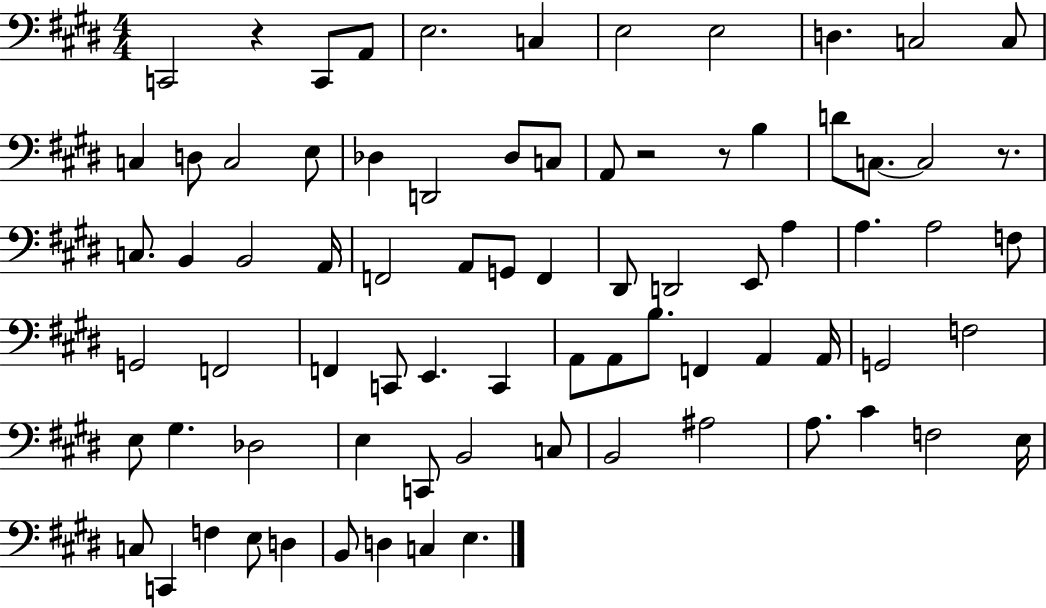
{
  \clef bass
  \numericTimeSignature
  \time 4/4
  \key e \major
  c,2 r4 c,8 a,8 | e2. c4 | e2 e2 | d4. c2 c8 | \break c4 d8 c2 e8 | des4 d,2 des8 c8 | a,8 r2 r8 b4 | d'8 c8.~ c2 r8. | \break c8. b,4 b,2 a,16 | f,2 a,8 g,8 f,4 | dis,8 d,2 e,8 a4 | a4. a2 f8 | \break g,2 f,2 | f,4 c,8 e,4. c,4 | a,8 a,8 b8. f,4 a,4 a,16 | g,2 f2 | \break e8 gis4. des2 | e4 c,8 b,2 c8 | b,2 ais2 | a8. cis'4 f2 e16 | \break c8 c,4 f4 e8 d4 | b,8 d4 c4 e4. | \bar "|."
}